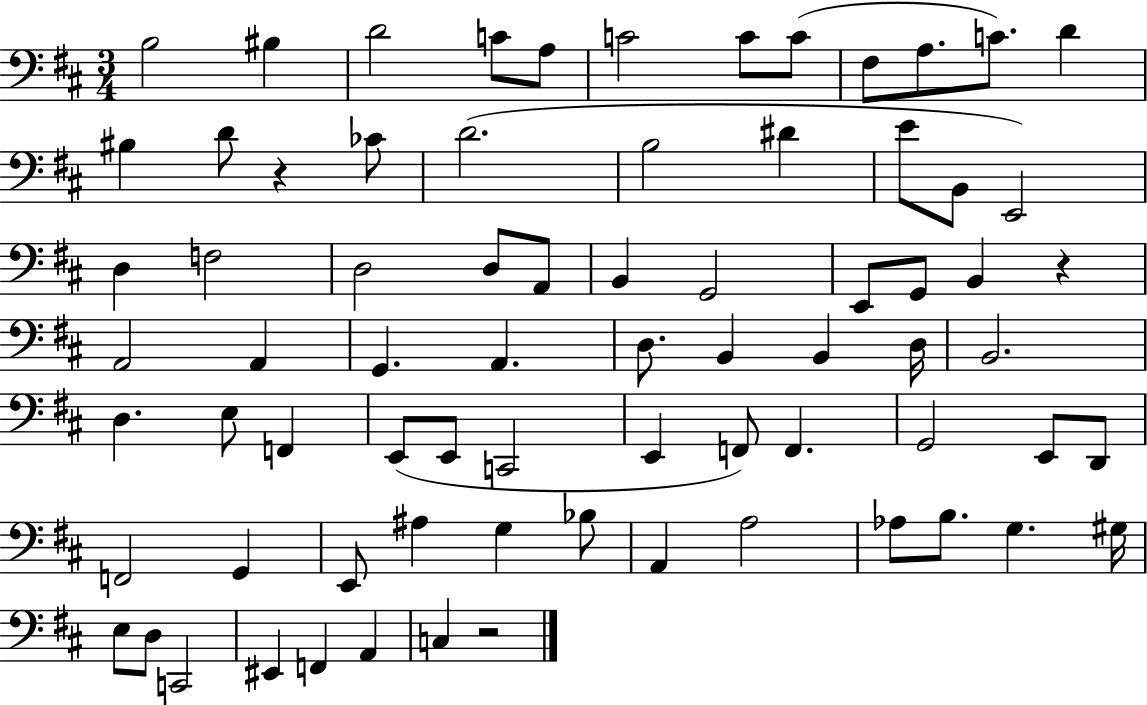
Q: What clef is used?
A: bass